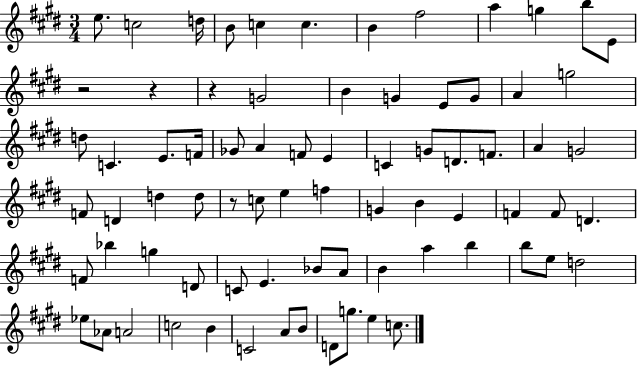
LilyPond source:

{
  \clef treble
  \numericTimeSignature
  \time 3/4
  \key e \major
  e''8. c''2 d''16 | b'8 c''4 c''4. | b'4 fis''2 | a''4 g''4 b''8 e'8 | \break r2 r4 | r4 g'2 | b'4 g'4 e'8 g'8 | a'4 g''2 | \break d''8 c'4. e'8. f'16 | ges'8 a'4 f'8 e'4 | c'4 g'8 d'8. f'8. | a'4 g'2 | \break f'8 d'4 d''4 d''8 | r8 c''8 e''4 f''4 | g'4 b'4 e'4 | f'4 f'8 d'4. | \break f'8 bes''4 g''4 d'8 | c'8 e'4. bes'8 a'8 | b'4 a''4 b''4 | b''8 e''8 d''2 | \break ees''8 aes'8 a'2 | c''2 b'4 | c'2 a'8 b'8 | d'8 g''8. e''4 c''8. | \break \bar "|."
}